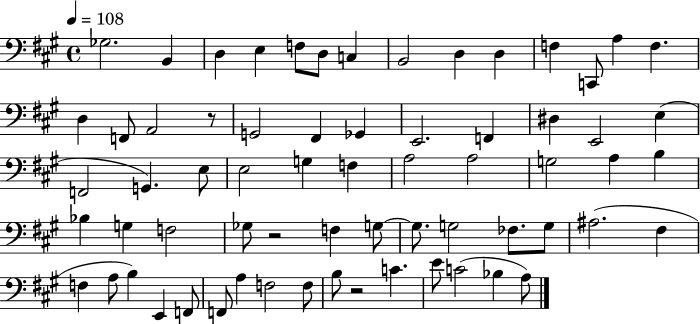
Gb3/h. B2/q D3/q E3/q F3/e D3/e C3/q B2/h D3/q D3/q F3/q C2/e A3/q F3/q. D3/q F2/e A2/h R/e G2/h F#2/q Gb2/q E2/h. F2/q D#3/q E2/h E3/q F2/h G2/q. E3/e E3/h G3/q F3/q A3/h A3/h G3/h A3/q B3/q Bb3/q G3/q F3/h Gb3/e R/h F3/q G3/e G3/e. G3/h Fb3/e. G3/e A#3/h. F#3/q F3/q A3/e B3/q E2/q F2/e F2/e A3/q F3/h F3/e B3/e R/h C4/q. E4/e C4/h Bb3/q A3/e